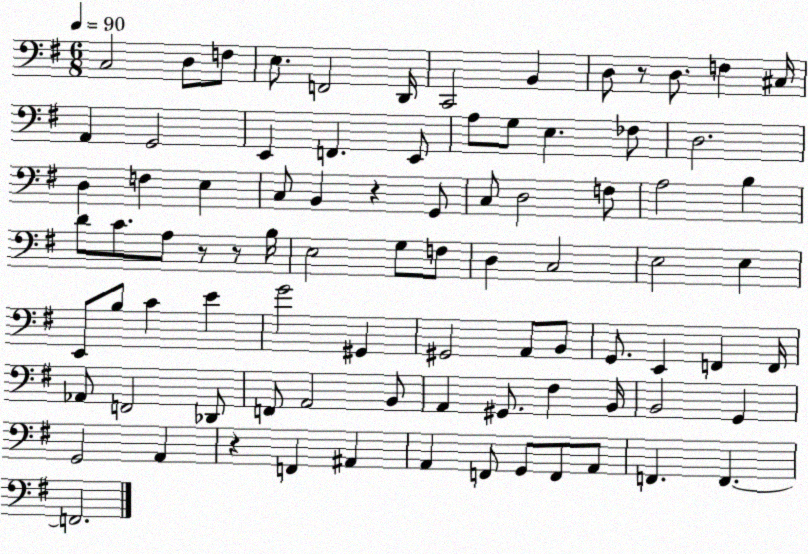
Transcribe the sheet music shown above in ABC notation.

X:1
T:
M:6/8
L:1/8
Q:1/4=90
K:G clef=bass
C,4 D, =F, | E,3/2 =F,,4 D,,/2 | C,,4 B,,2 | D, z D,3/2 =F,2 ^C,/2 |
A,,2 G,,4 | E,,2 =F,,3 E,, | A, G, E,3 _F, | D,6 |
D,2 =F,2 E,2 | C, B,,2 z2 G,, | C, D,4 =F, | A,4 B,2 |
D C3/2 A, z z B,/2 | E,4 G, =F, | D,2 C,4 | E,4 E,2 |
E,, B, C2 E2 | G4 ^G,,2 | ^G,,4 A,, B,, | G,,3/2 E,,2 =F,,2 =F,,/2 |
_A,, =F,,4 _D,, | =F,, A,,4 B,, | A,,2 ^G,,3/2 F,2 B,,/2 | B,,4 G,,2 |
G,,4 A,,2 | z2 =F,,2 ^A,,2 | A,,2 =F,, G,, =F,, A,, | =F,,3 =F,,3- |
=F,,6 |]